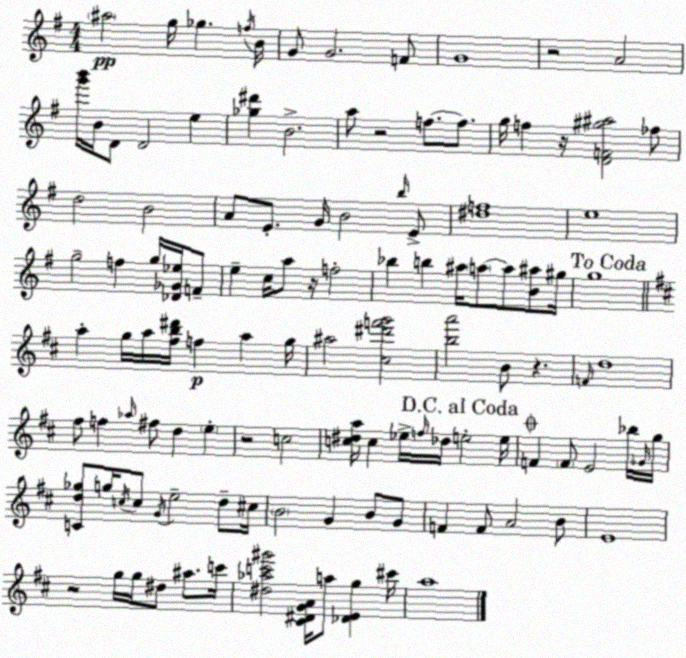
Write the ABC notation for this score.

X:1
T:
M:4/4
L:1/8
K:Em
!pp!^a4 g/2 _g3 {/=f/2} B/2 | G G6 =F | G8 | z4 A4 |
[g'b']/2 B/2 D D4 e2 | [_g^d']2 !accent!B6 | a z4 =f3/2- =f3/2 | g/2 =f2 z/2 [D=F^g^a]4 _f |
d4 B4 | A .E3/2 G/2 B4 {b/2} !accent!E | [^d=f]8 | e8 |
!tenuto!g4 =f2 g/2 [_D_G_e]/2 !tenuto!=F | !tenuto!e2 c/2 a z/2 .=f4 | _b2 =b2 ^a/2 =a- =a [=B^a] ^g/2 | g8 "^To Coda"||
K:D
.a2 g/2 a/2 [fb^d']/2 !p!=f2 a2 g/2 | ^a4 [c^d'=f'g']4 | [ba']4 B z3 | {=F/2} d8 |
f =f2 {_a/2} ^f d2 .e2 | z4 =c4 | [=c^da]/2 =c2 !accent!_e/2 {=f/2} _d/2 .=e4 =e/2 "^D.C. al Coda"| !coda!=F2 =F E4 _b/2 {_G/2} =g/2 |
[=Cd_g] =g/2 {/=c/2} =c {/=G/2} !tenuto!e4 !tenuto!d ^c/2 | B4 G2 B G | =F2 =F A4 B | E8 |
z4 g/2 g/2 ^d ^a3/2 =c'/2 | [^d_a=c'^g']4 [^C^D=G=A]/2 =a [_DE=g]2 ^c'/2 | a8 |]